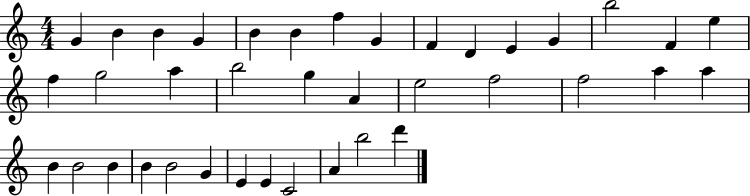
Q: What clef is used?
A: treble